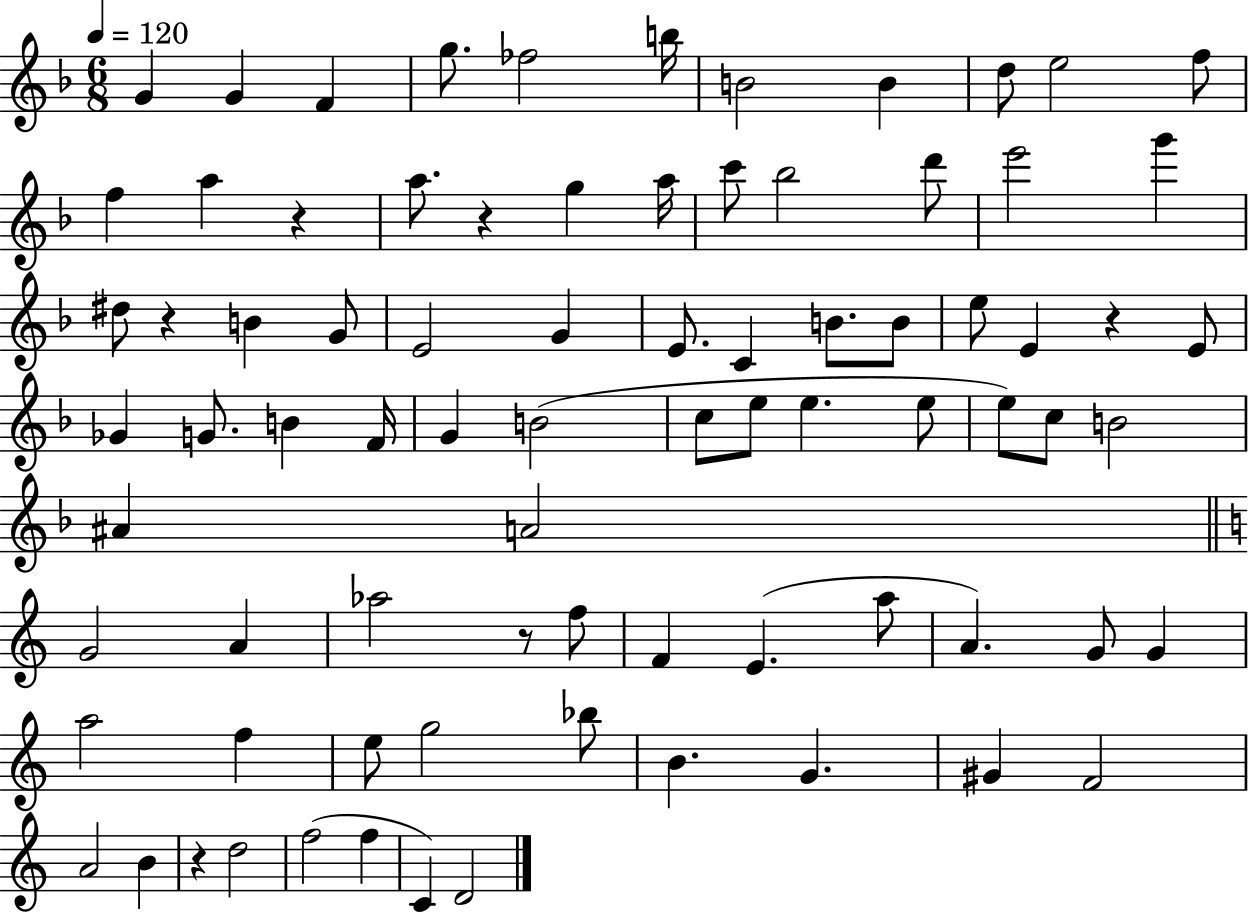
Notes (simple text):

G4/q G4/q F4/q G5/e. Fb5/h B5/s B4/h B4/q D5/e E5/h F5/e F5/q A5/q R/q A5/e. R/q G5/q A5/s C6/e Bb5/h D6/e E6/h G6/q D#5/e R/q B4/q G4/e E4/h G4/q E4/e. C4/q B4/e. B4/e E5/e E4/q R/q E4/e Gb4/q G4/e. B4/q F4/s G4/q B4/h C5/e E5/e E5/q. E5/e E5/e C5/e B4/h A#4/q A4/h G4/h A4/q Ab5/h R/e F5/e F4/q E4/q. A5/e A4/q. G4/e G4/q A5/h F5/q E5/e G5/h Bb5/e B4/q. G4/q. G#4/q F4/h A4/h B4/q R/q D5/h F5/h F5/q C4/q D4/h